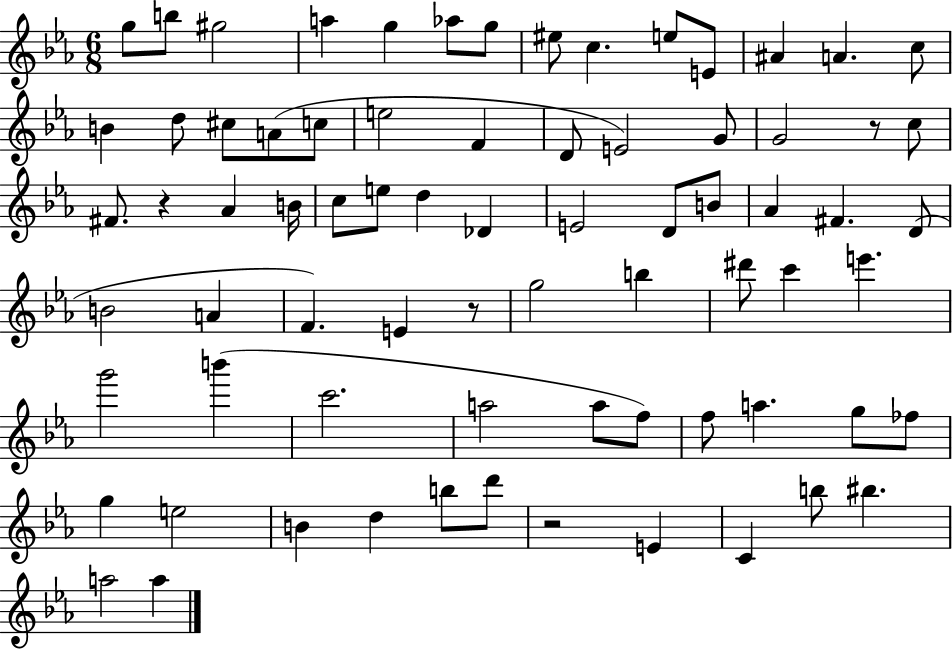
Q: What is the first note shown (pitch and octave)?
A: G5